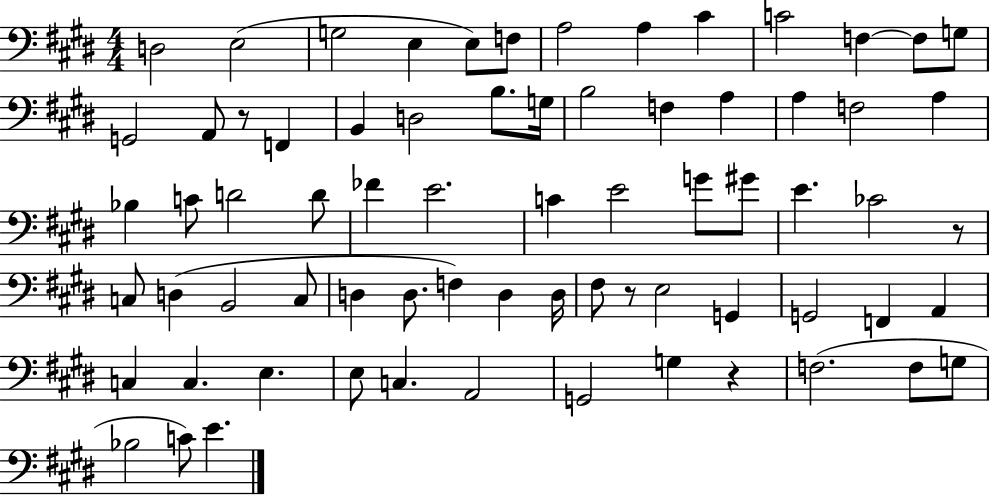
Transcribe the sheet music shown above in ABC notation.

X:1
T:
M:4/4
L:1/8
K:E clef=bass
=D,4 (E,4 | =G,4 E,2 E,) =F, | A,4 A,2 C2 | =C4 =F,2- =F, =G, |
=G,,4 A,, z =F,,2 | B,,2 =D,4 B,3/2 =G,/2 | B,4 =F,2 A,2 | A,2 =F,4 A,2 |
_B,2 =C =D4 =D | _F2 E6 | =C2 E4 =G ^G | E3 _C4 z |
=C, (=D,2 B,,4 =C, | =D,2 =D,3/2 =F,2) =D,2 =D,/2 | F, z E,4 =G,,2 | =G,,4 =F,,2 A,,2 |
=C,2 =C,3 E,3 | E, =C,3 A,,4 | =G,,4 =G,2 z2 | (=F,6 =F, =G, |
_B,4 =C) E3 |]